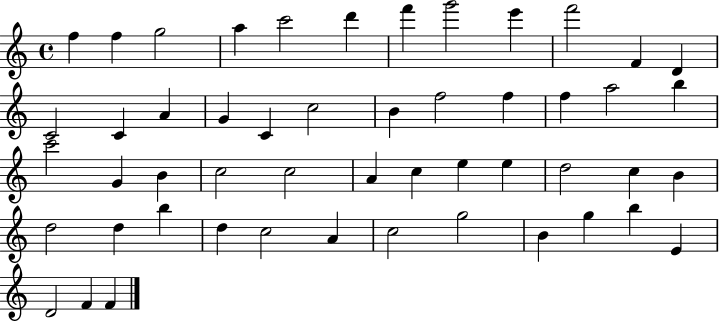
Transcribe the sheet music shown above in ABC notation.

X:1
T:
M:C
L:1/8
K:C
f2 f2 g4 | a2 c'4 d'2 | f'2 g'4 e'2 | f'4 F2 D2 |
C4 C2 A2 | G2 C2 c4 | B2 f4 f2 | f2 a4 b2 |
c'4 G2 B2 | c4 c4 | A2 c2 e2 e2 | d4 c2 B2 |
d4 d2 b2 | d2 c4 A2 | c4 g4 | B2 g2 b2 E2 |
D4 F2 F2 |]